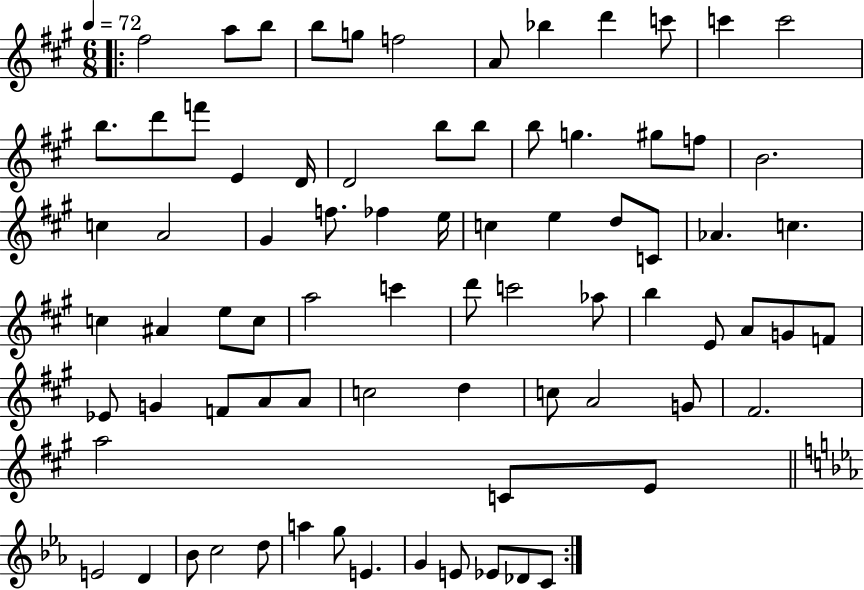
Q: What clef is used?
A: treble